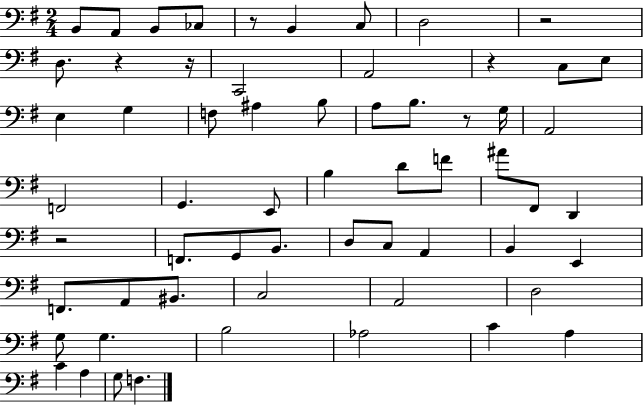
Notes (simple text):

B2/e A2/e B2/e Cb3/e R/e B2/q C3/e D3/h R/h D3/e. R/q R/s C2/h A2/h R/q C3/e E3/e E3/q G3/q F3/e A#3/q B3/e A3/e B3/e. R/e G3/s A2/h F2/h G2/q. E2/e B3/q D4/e F4/e A#4/e F#2/e D2/q R/h F2/e. G2/e B2/e. D3/e C3/e A2/q B2/q E2/q F2/e. A2/e B#2/e. C3/h A2/h D3/h G3/e G3/q. B3/h Ab3/h C4/q A3/q C4/q A3/q G3/e F3/q.